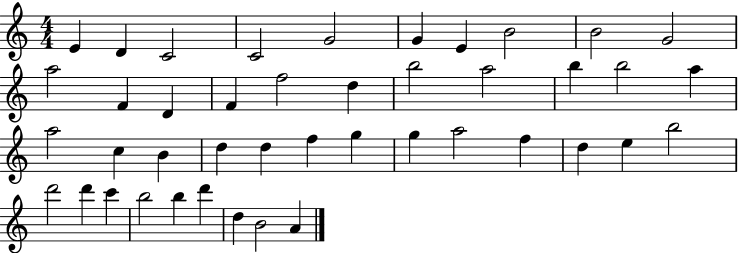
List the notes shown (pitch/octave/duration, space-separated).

E4/q D4/q C4/h C4/h G4/h G4/q E4/q B4/h B4/h G4/h A5/h F4/q D4/q F4/q F5/h D5/q B5/h A5/h B5/q B5/h A5/q A5/h C5/q B4/q D5/q D5/q F5/q G5/q G5/q A5/h F5/q D5/q E5/q B5/h D6/h D6/q C6/q B5/h B5/q D6/q D5/q B4/h A4/q